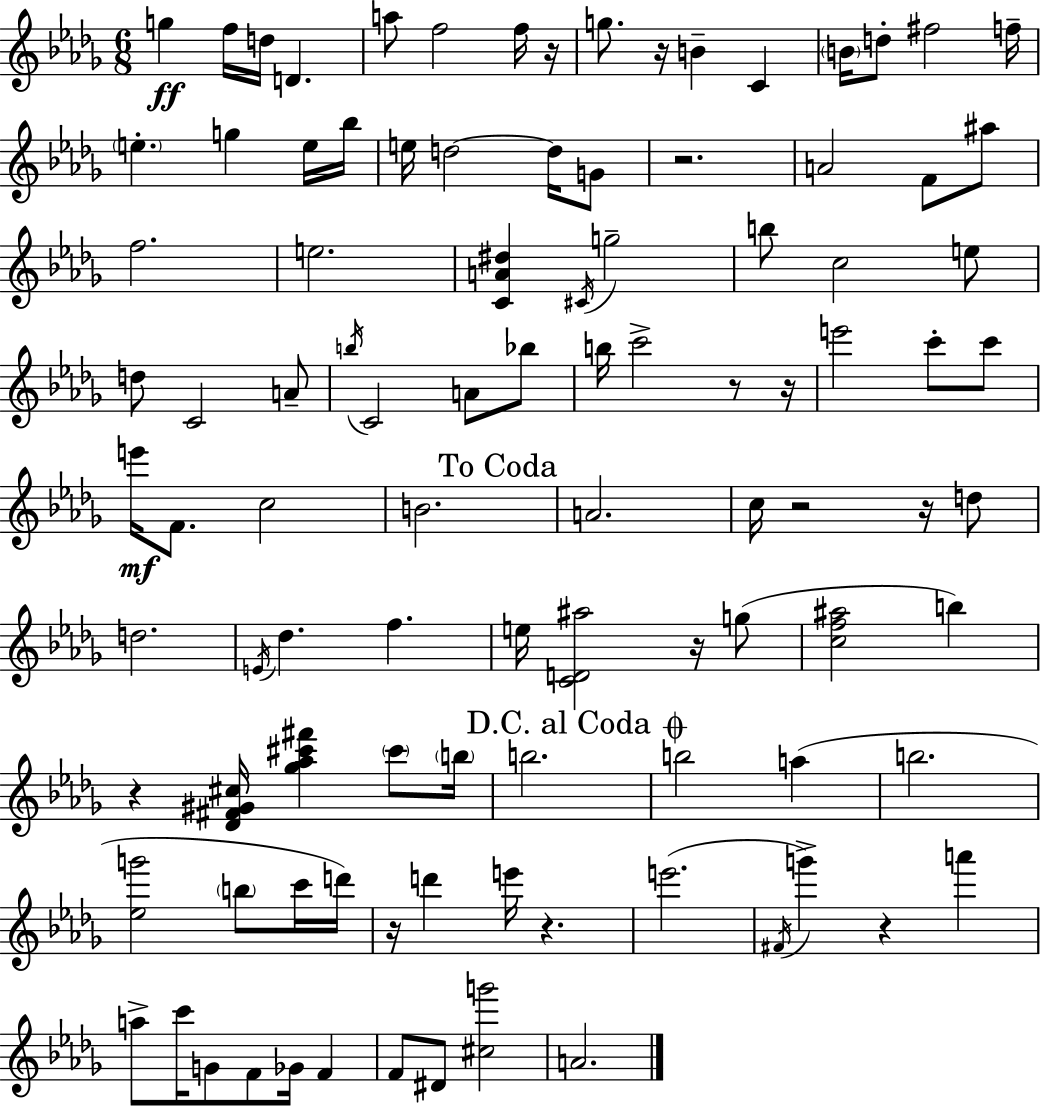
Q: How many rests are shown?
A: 12